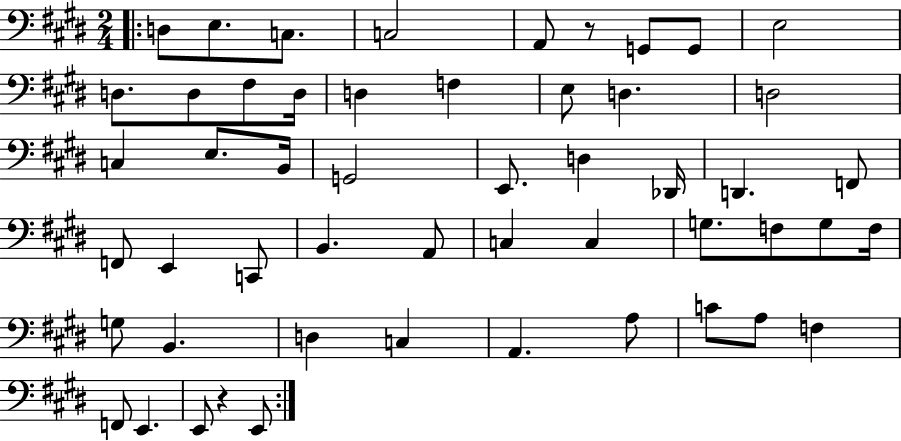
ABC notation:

X:1
T:
M:2/4
L:1/8
K:E clef=bass
|: =D, E,3/2 =C,3/2 | =C,4 | A,, z =G,, =G,, | E,4 |
=D,3/2 =D, F, =D,/2 | =D,2 =F,2 | E, =D,3 | =D,4 |
=C,2 E,3/2 B,,/2 | =G,,4 | E,,3/2 =D,2 _D,,/2 | =D,,3 =F,, |
=F,, E,,2 =C,, | B,,3 A,, | =C,2 =C,2 | =G,3/2 =F, =G, =F,/2 |
=G, B,,3 | =D,2 =C,2 | A,,3 A, | =C A, =F,2 |
=F,, E,,3 | E,, z2 E,, :|